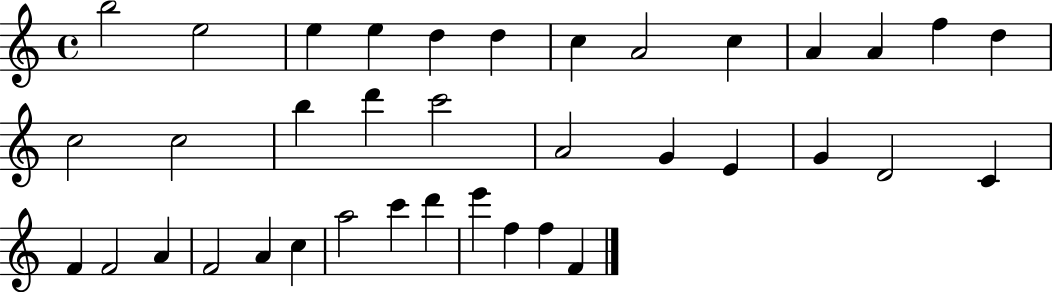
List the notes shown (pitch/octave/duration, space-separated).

B5/h E5/h E5/q E5/q D5/q D5/q C5/q A4/h C5/q A4/q A4/q F5/q D5/q C5/h C5/h B5/q D6/q C6/h A4/h G4/q E4/q G4/q D4/h C4/q F4/q F4/h A4/q F4/h A4/q C5/q A5/h C6/q D6/q E6/q F5/q F5/q F4/q